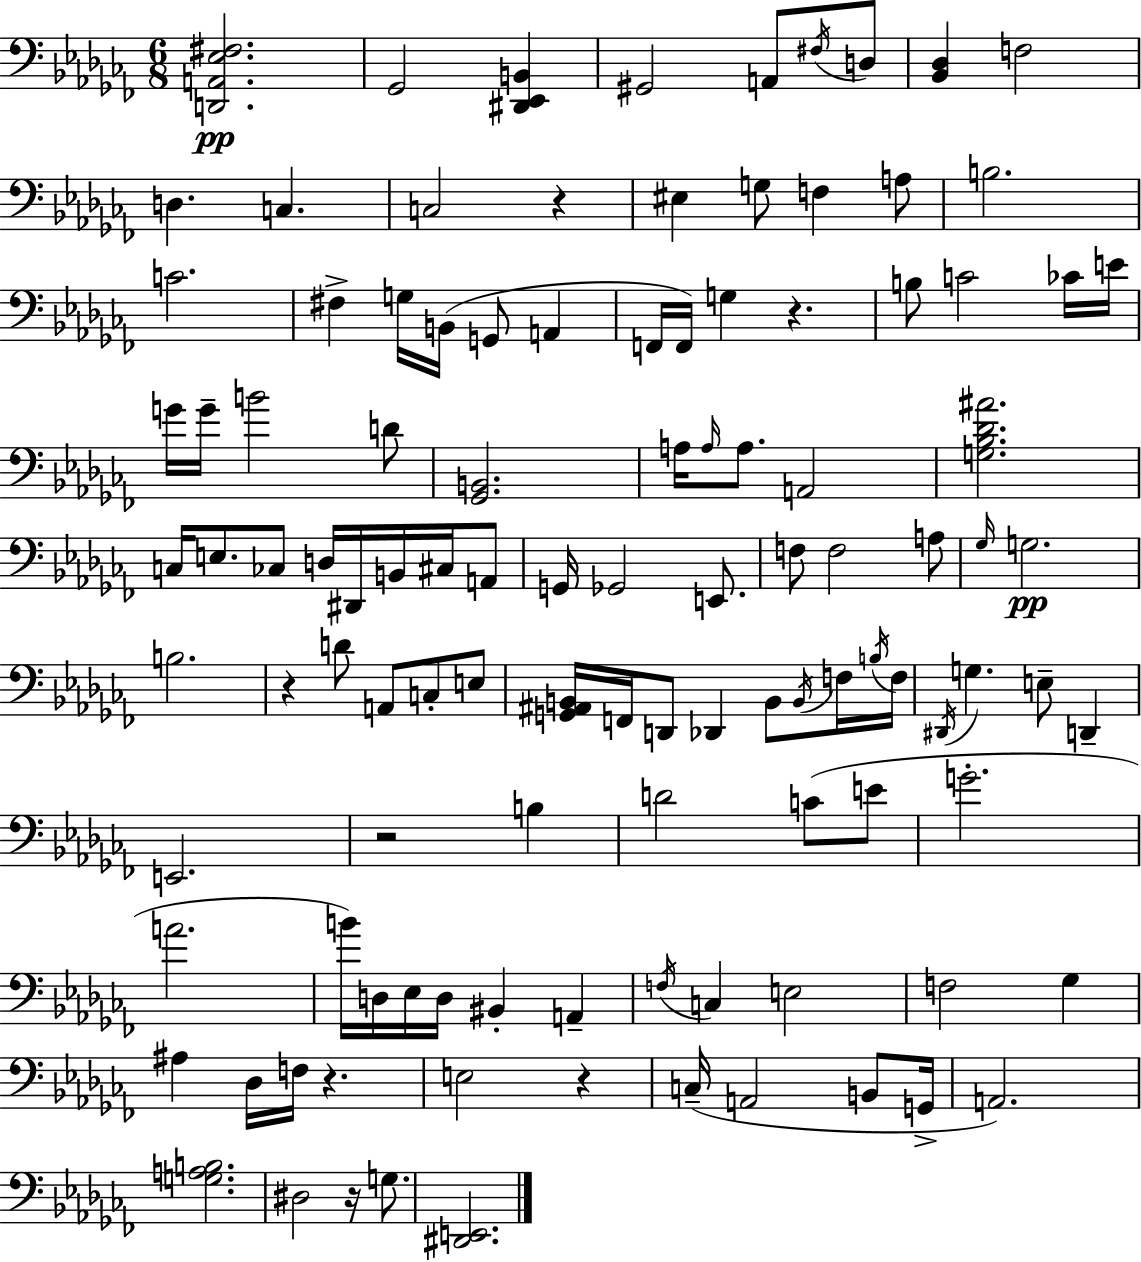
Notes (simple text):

[D2,A2,Eb3,F#3]/h. Gb2/h [D#2,Eb2,B2]/q G#2/h A2/e {F#3/s} D3/e [Bb2,Db3]/q F3/h D3/q. C3/q. C3/h R/q E#3/q G3/e F3/q A3/e B3/h. C4/h. F#3/q G3/s B2/s G2/e A2/q F2/s F2/s G3/q R/q. B3/e C4/h Cb4/s E4/s G4/s G4/s B4/h D4/e [Gb2,B2]/h. A3/s {A3/s} A3/e. A2/h [G3,Bb3,Db4,A#4]/h. C3/s E3/e. Cb3/e D3/s D#2/s B2/s C#3/s A2/e G2/s Gb2/h E2/e. F3/e F3/h A3/e {Gb3/s} G3/h. B3/h. R/q D4/e A2/e C3/e E3/e [G2,A#2,B2]/s F2/s D2/e Db2/q B2/e {B2/s} F3/s {B3/s} F3/s {D#2/s} G3/q. E3/e D2/q E2/h. R/h B3/q D4/h C4/e E4/e G4/h. A4/h. B4/s D3/s Eb3/s D3/s B#2/q A2/q {F3/s} C3/q E3/h F3/h Gb3/q A#3/q Db3/s F3/s R/q. E3/h R/q C3/s A2/h B2/e G2/s A2/h. [G3,A3,B3]/h. D#3/h R/s G3/e. [D#2,E2]/h.